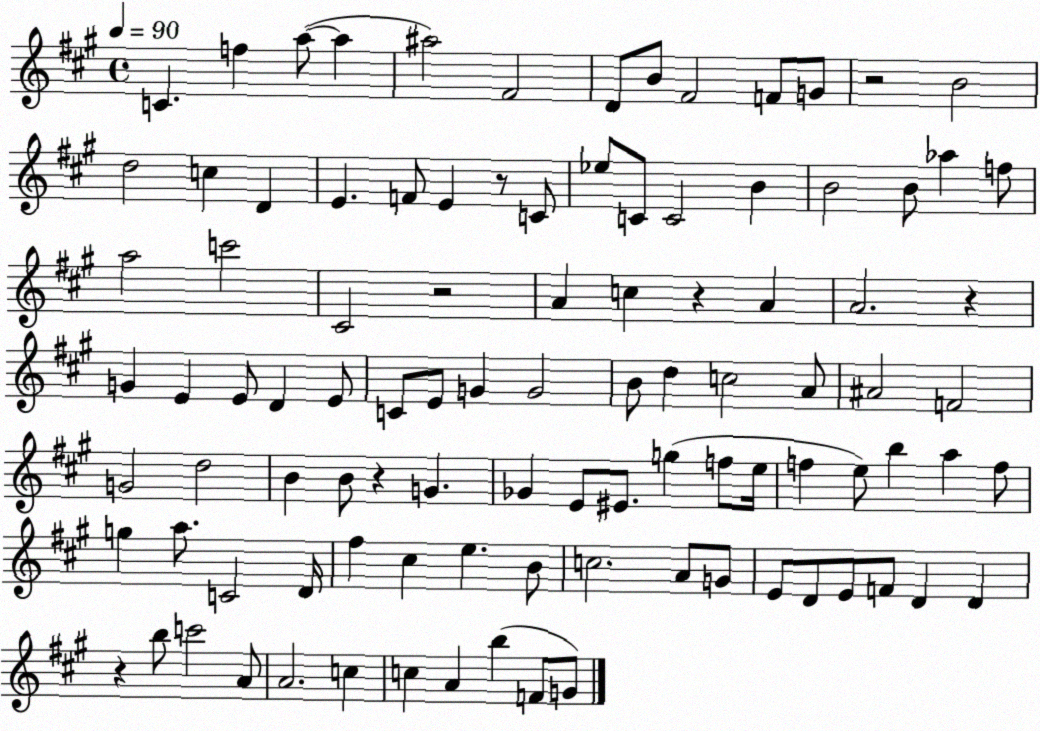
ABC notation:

X:1
T:
M:C
L:1/8
Q:1/4=90
K:A
=C3 =f2 (a- a2 | ^a4) F4 | D B F4 =F =G | z4 B4 |
d4 =c2 D2 | E3 =F E2 z =C | _e =C =C4 B2 | B4 B _a2 =f |
a4 =c'4 | C4 z4 | A2 =c2 z2 A2 | A6 z2 |
=G2 E2 E D2 E | =C E =G2 =G4 | B d2 =c4 A | ^A4 =F4 |
=G4 d4 | B2 B z2 =G3 | _G2 E ^E3/2 (=g2 =f =e/2 | =f2 e) b2 a2 =f |
=g2 a3/2 =C4 D/2 | f2 c2 e3 B | =c6 A =G | E D E =F D2 D2 |
z2 b =c'4 A | A6 =c2 | =c2 A2 (b2 =F =G) |]